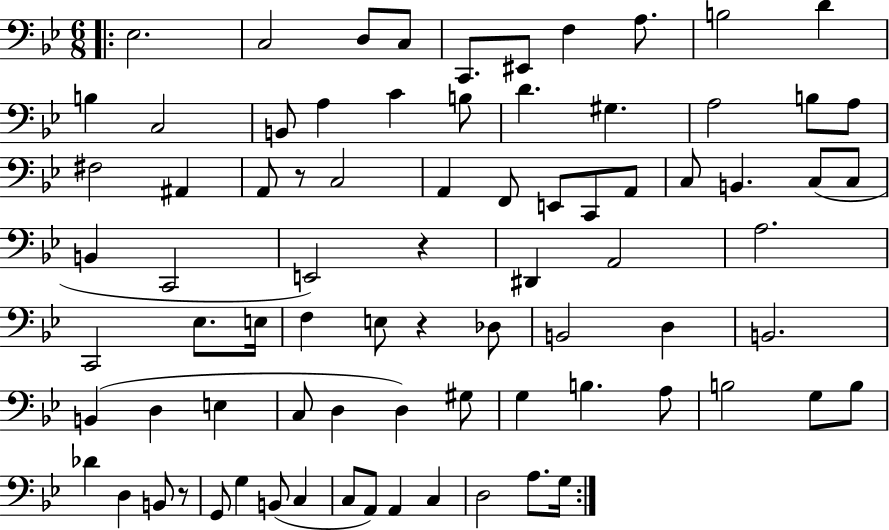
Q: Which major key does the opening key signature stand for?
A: Bb major